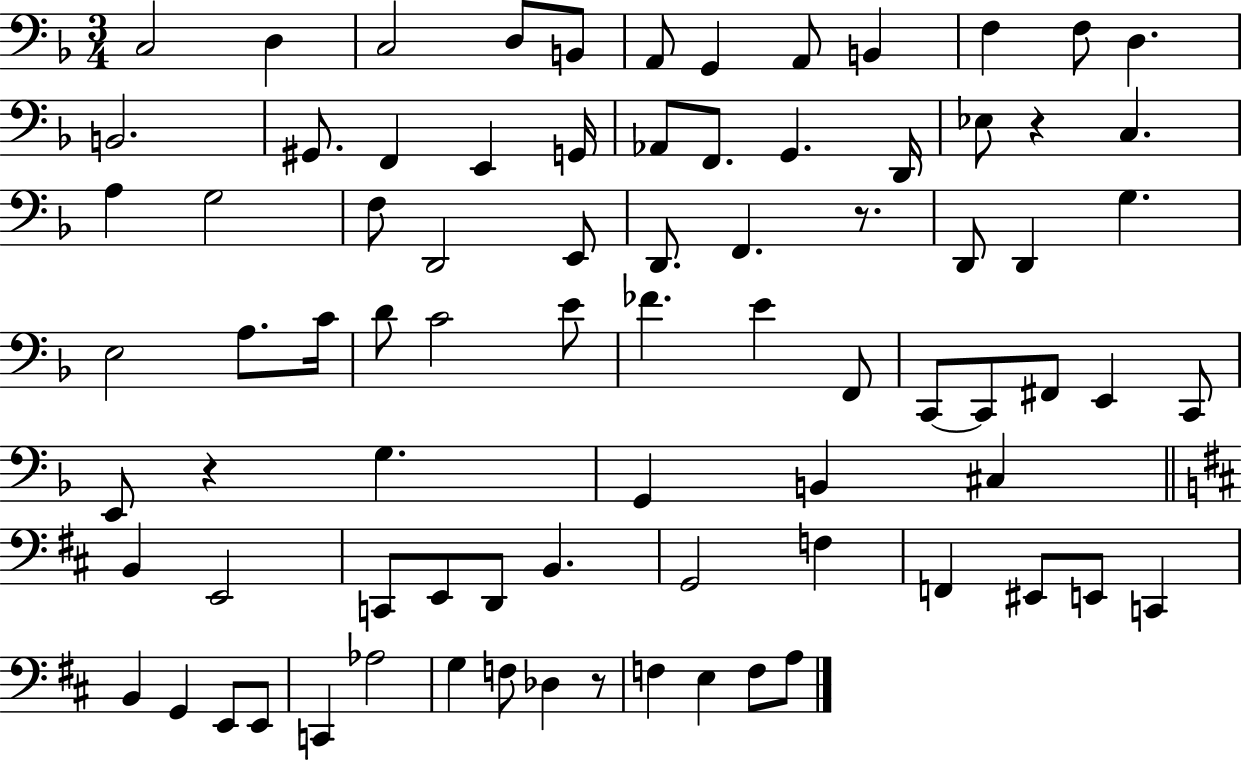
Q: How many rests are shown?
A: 4